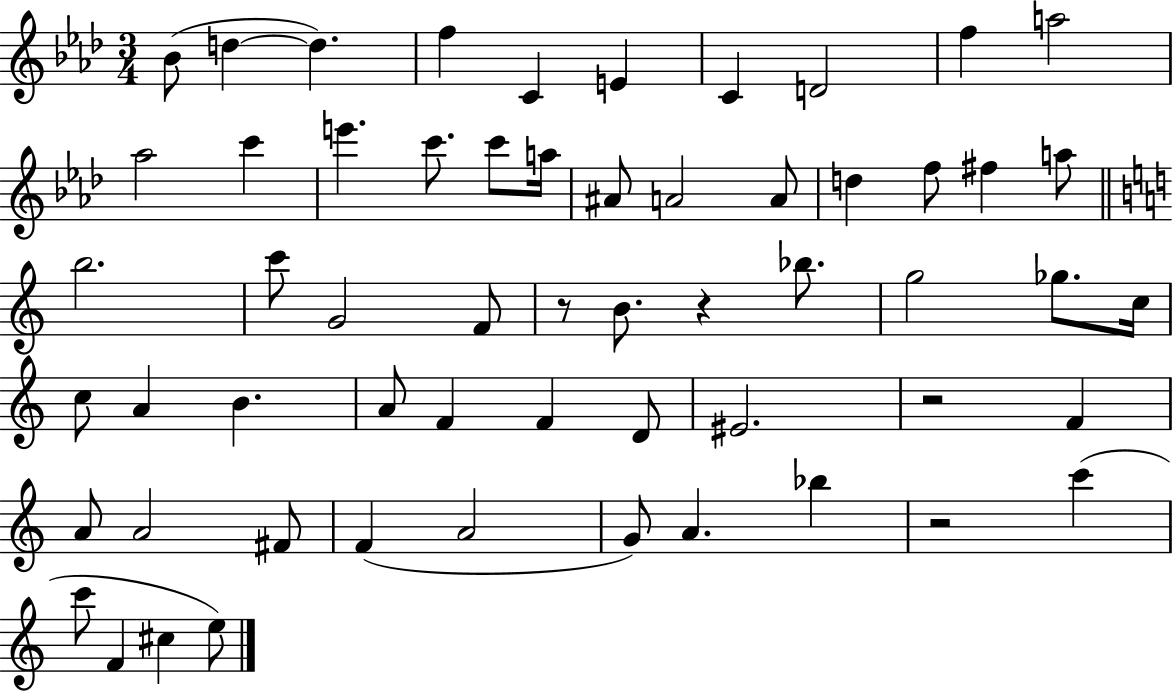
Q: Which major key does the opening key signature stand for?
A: Ab major